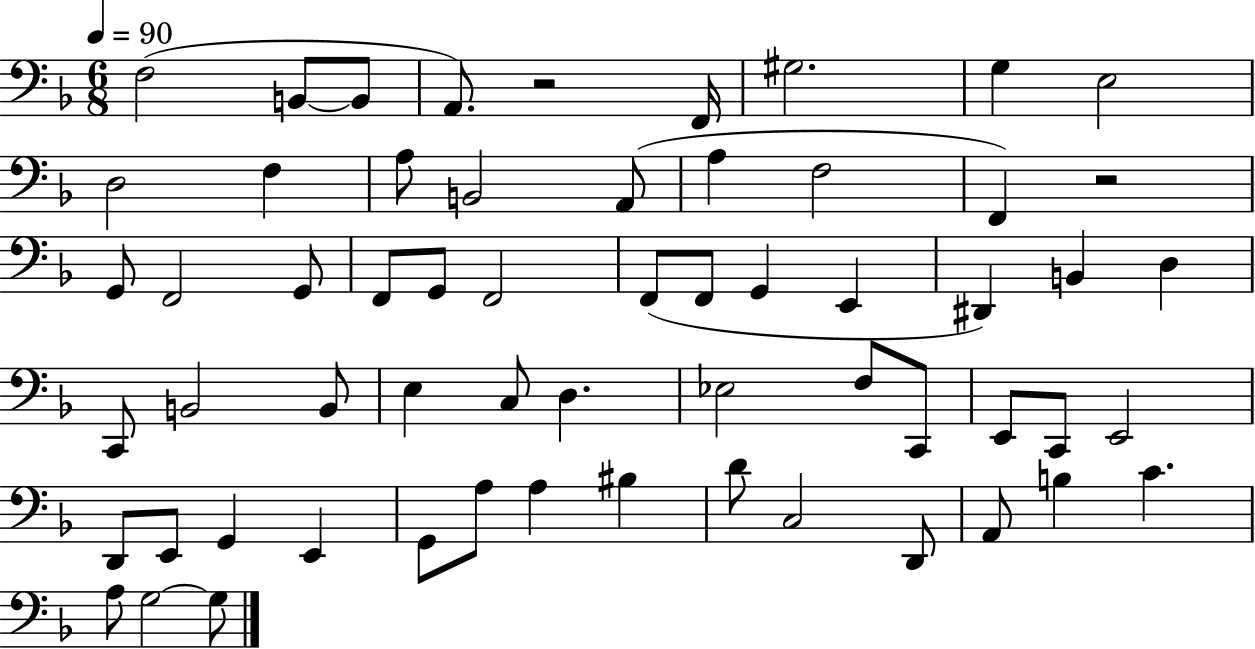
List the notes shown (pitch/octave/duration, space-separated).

F3/h B2/e B2/e A2/e. R/h F2/s G#3/h. G3/q E3/h D3/h F3/q A3/e B2/h A2/e A3/q F3/h F2/q R/h G2/e F2/h G2/e F2/e G2/e F2/h F2/e F2/e G2/q E2/q D#2/q B2/q D3/q C2/e B2/h B2/e E3/q C3/e D3/q. Eb3/h F3/e C2/e E2/e C2/e E2/h D2/e E2/e G2/q E2/q G2/e A3/e A3/q B#3/q D4/e C3/h D2/e A2/e B3/q C4/q. A3/e G3/h G3/e